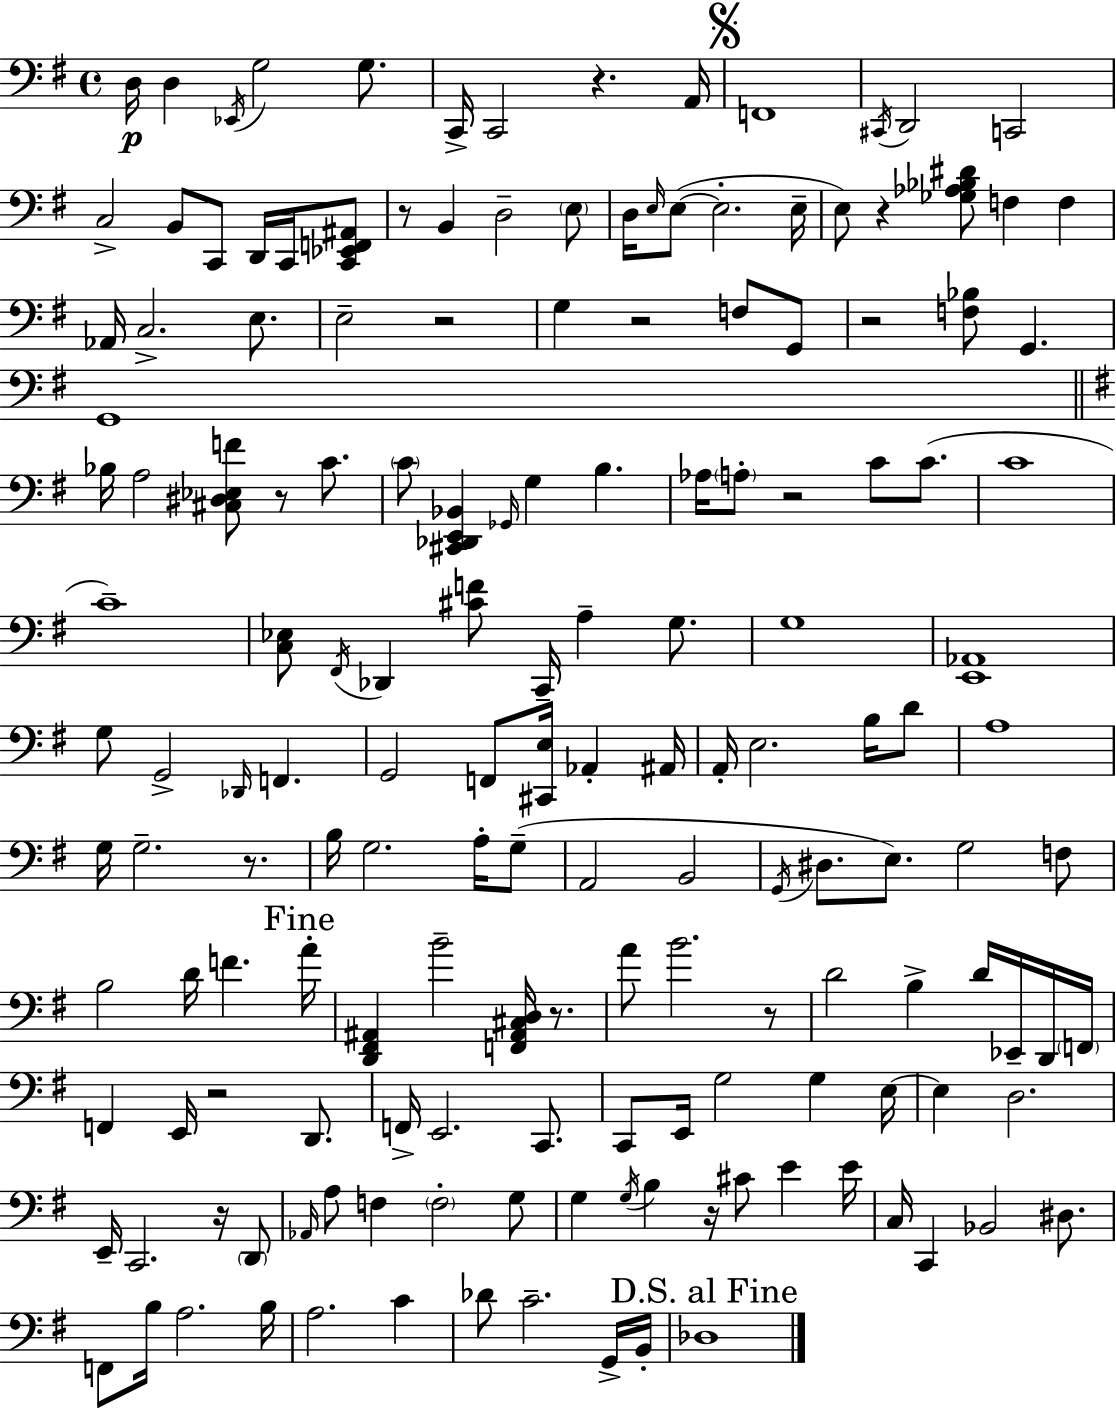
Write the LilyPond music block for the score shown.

{
  \clef bass
  \time 4/4
  \defaultTimeSignature
  \key g \major
  d16\p d4 \acciaccatura { ees,16 } g2 g8. | c,16-> c,2 r4. a,16 | \mark \markup { \musicglyph "scripts.segno" } f,1 | \acciaccatura { cis,16 } d,2 c,2 | \break c2-> b,8 c,8 d,16 c,16 <c, ees, f, ais,>8 | r8 b,4 d2-- \parenthesize e8 | d16 \grace { e16 } e8~( e2.-. e16-- | e8) r4 <ges aes bes dis'>8 f4 f4 | \break aes,16 c2.-> e8. | e2-- r2 | g4 r2 f8 g,8 | r2 <f bes>8 g,4. | \break g,1 | \bar "||" \break \key g \major bes16 a2 <cis dis ees f'>8 r8 c'8. | \parenthesize c'8 <cis, des, e, bes,>4 \grace { ges,16 } g4 b4. | aes16 \parenthesize a8-. r2 c'8 c'8.( | c'1 | \break c'1--) | <c ees>8 \acciaccatura { fis,16 } des,4 <cis' f'>8 c,16-- a4-- g8. | g1 | <e, aes,>1 | \break g8 g,2-> \grace { des,16 } f,4. | g,2 f,8 <cis, e>16 aes,4-. ais,16 | a,16-. e2. b16 d'8 | a1 | \break g16 g2.-- r8. | b16 g2. a16-. g8--( | a,2 b,2 | \acciaccatura { g,16 } dis8. e8.) g2 f8 | \break b2 d'16 f'4. a'16-. | \once \override Score.RehearsalMark.break-visibility = #begin-of-line-invisible \once \override Score.RehearsalMark.self-alignment-X = #RIGHT \mark "Fine" <d, fis, ais,>4 b'2-- <f, ais, cis d>16 r8. | a'8 b'2. r8 | d'2 b4-> d'16 ees,16-- d,16 \parenthesize f,16 | \break f,4 e,16 r2 d,8. | f,16-> e,2. c,8. | c,8 e,16 g2 g4 e16~ | e4 d2. | \break e,16-- c,2. r16 \parenthesize d,8 | \grace { aes,16 } a8 f4 \parenthesize f2-. g8 | g4 \acciaccatura { g16 } b4 r16 cis'8 e'4 e'16 | c16 c,4 bes,2 dis8. | \break f,8 b16 a2. b16 | a2. c'4 | des'8 c'2.-- g,16-> b,16-. | des1 | \break \once \override Score.RehearsalMark.break-visibility = #begin-of-line-invisible \once \override Score.RehearsalMark.self-alignment-X = #RIGHT \mark "D.S. al Fine" \bar "|."
}